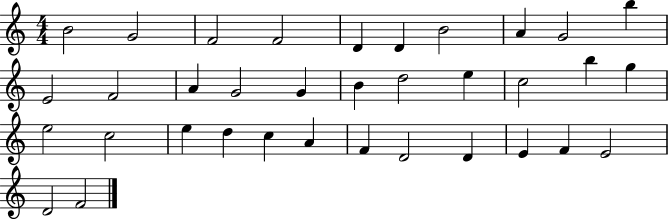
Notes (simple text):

B4/h G4/h F4/h F4/h D4/q D4/q B4/h A4/q G4/h B5/q E4/h F4/h A4/q G4/h G4/q B4/q D5/h E5/q C5/h B5/q G5/q E5/h C5/h E5/q D5/q C5/q A4/q F4/q D4/h D4/q E4/q F4/q E4/h D4/h F4/h